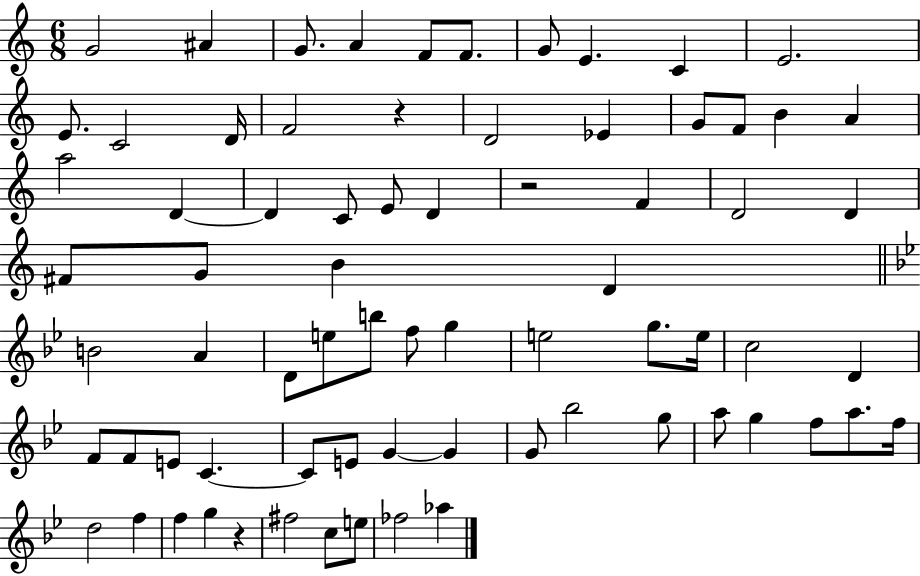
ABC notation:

X:1
T:
M:6/8
L:1/8
K:C
G4 ^A2 | G3/2 A2 F F3/2 | G E3 C2 | E6 |
E3/2 C4 D/2 | F4 z2 | D4 _E2 | G F B2 A2 |
a4 D2- | D2 C E D2 | z4 F2 | D4 D2 |
^F G B2 D2 ||
K:Gm
=B4 A2 | D =e =b f g2 | =e4 g3/2 =e/2 | c4 D2 |
F F =E C3- | C =E G2- G2 | G b4 g | a g2 f a3/2 f/2 |
d4 f2 | f2 g2 z2 | ^f4 c =e | _f4 _a2 |]